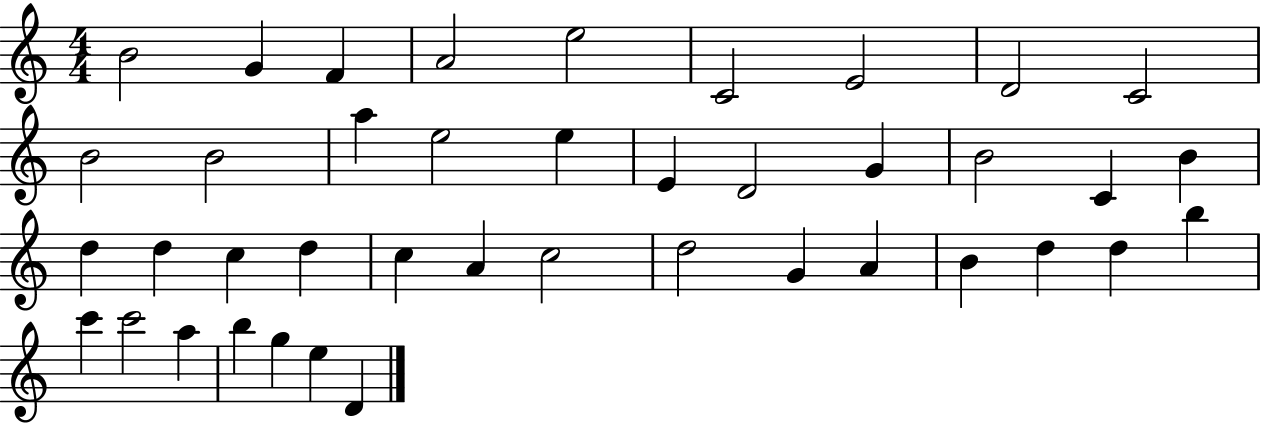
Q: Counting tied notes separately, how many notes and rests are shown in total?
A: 41